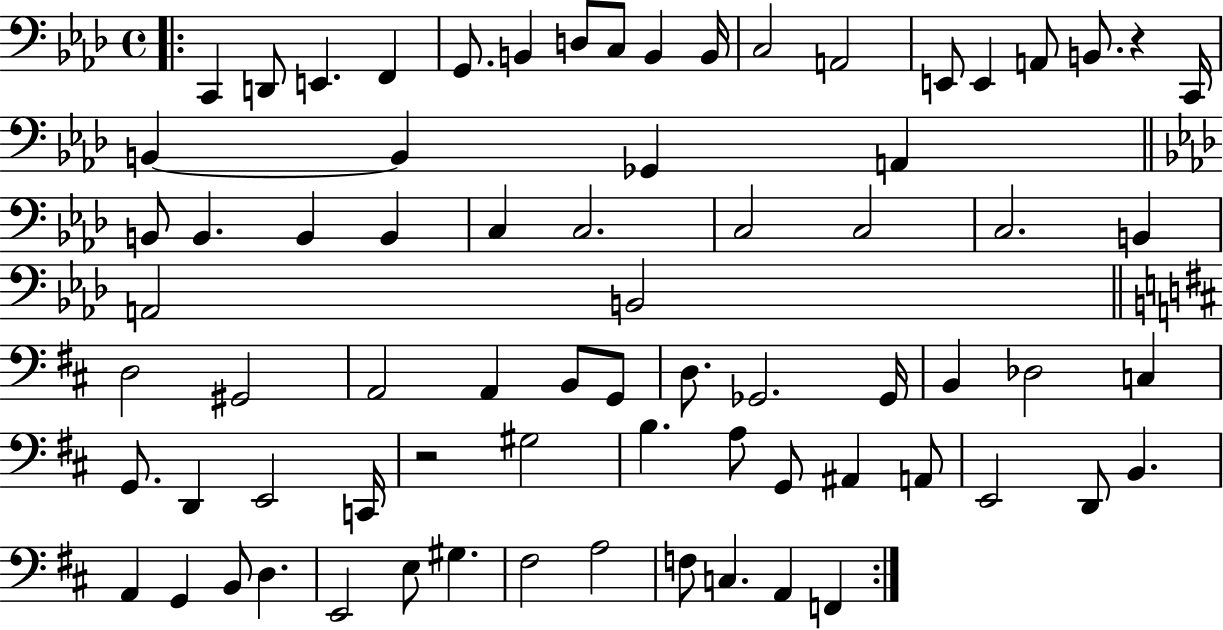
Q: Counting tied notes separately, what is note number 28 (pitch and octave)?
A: C3